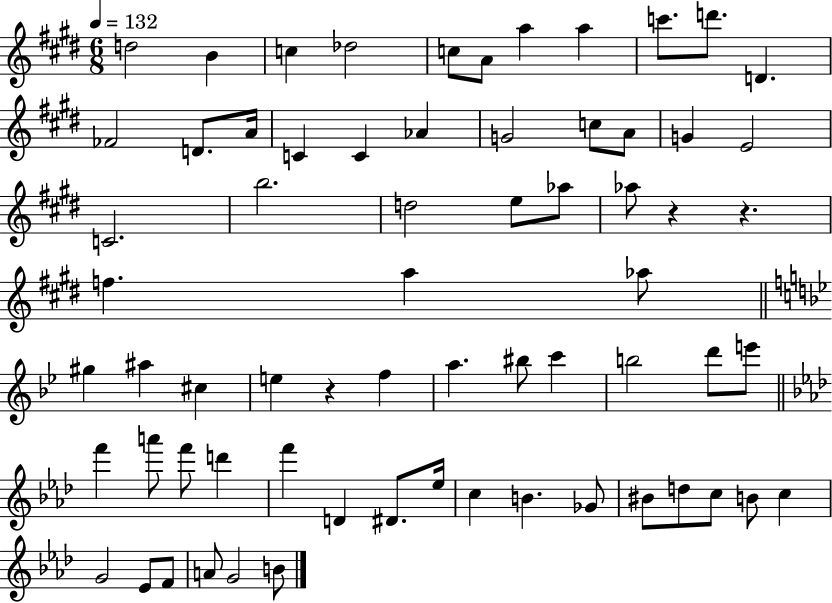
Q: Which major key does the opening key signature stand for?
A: E major